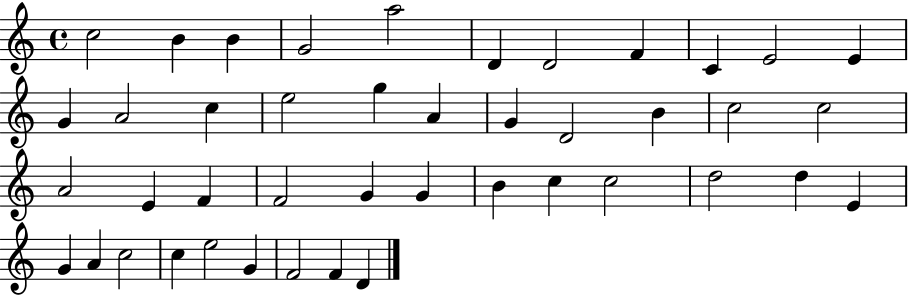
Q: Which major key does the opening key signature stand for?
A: C major